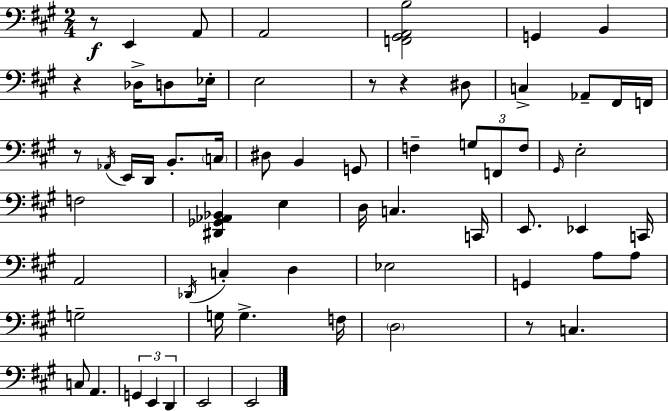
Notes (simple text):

R/e E2/q A2/e A2/h [F2,G#2,A2,B3]/h G2/q B2/q R/q Db3/s D3/e Eb3/s E3/h R/e R/q D#3/e C3/q Ab2/e F#2/s F2/s R/e {Ab2/s} E2/s D2/s B2/e. C3/s D#3/e B2/q G2/e F3/q 3(G3/e F2/e F3/e) {G#2/s} E3/h F3/h [D#2,Gb2,Ab2,Bb2]/q E3/q D3/s C3/q. C2/s E2/e. Eb2/q C2/s A2/h {Db2/s} C3/q D3/q Eb3/h G2/q A3/e A3/e G3/h G3/s G3/q. F3/s D3/h R/e C3/q. C3/e A2/q. 3(G2/q E2/q D2/q) E2/h E2/h